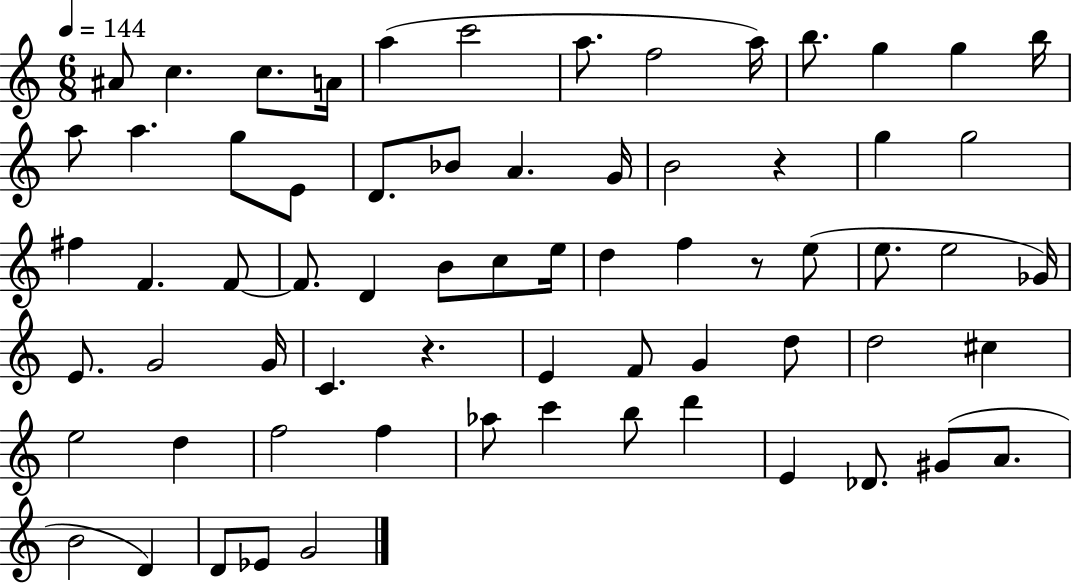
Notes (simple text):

A#4/e C5/q. C5/e. A4/s A5/q C6/h A5/e. F5/h A5/s B5/e. G5/q G5/q B5/s A5/e A5/q. G5/e E4/e D4/e. Bb4/e A4/q. G4/s B4/h R/q G5/q G5/h F#5/q F4/q. F4/e F4/e. D4/q B4/e C5/e E5/s D5/q F5/q R/e E5/e E5/e. E5/h Gb4/s E4/e. G4/h G4/s C4/q. R/q. E4/q F4/e G4/q D5/e D5/h C#5/q E5/h D5/q F5/h F5/q Ab5/e C6/q B5/e D6/q E4/q Db4/e. G#4/e A4/e. B4/h D4/q D4/e Eb4/e G4/h